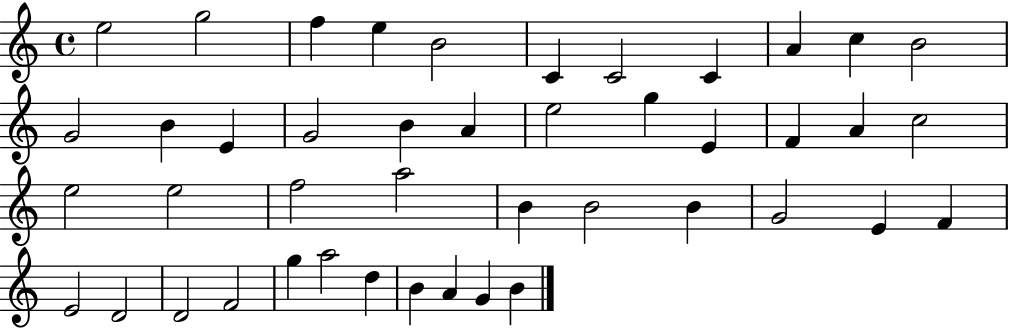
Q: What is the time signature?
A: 4/4